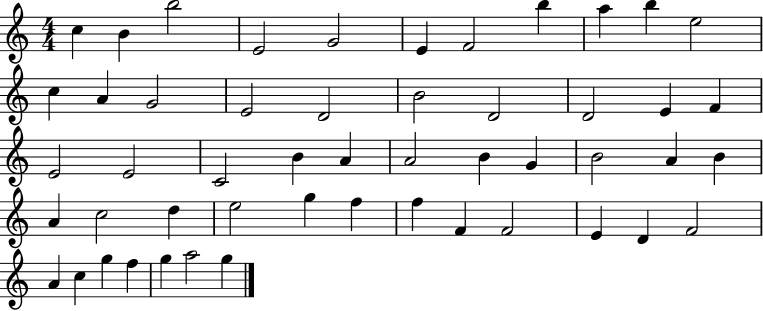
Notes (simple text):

C5/q B4/q B5/h E4/h G4/h E4/q F4/h B5/q A5/q B5/q E5/h C5/q A4/q G4/h E4/h D4/h B4/h D4/h D4/h E4/q F4/q E4/h E4/h C4/h B4/q A4/q A4/h B4/q G4/q B4/h A4/q B4/q A4/q C5/h D5/q E5/h G5/q F5/q F5/q F4/q F4/h E4/q D4/q F4/h A4/q C5/q G5/q F5/q G5/q A5/h G5/q